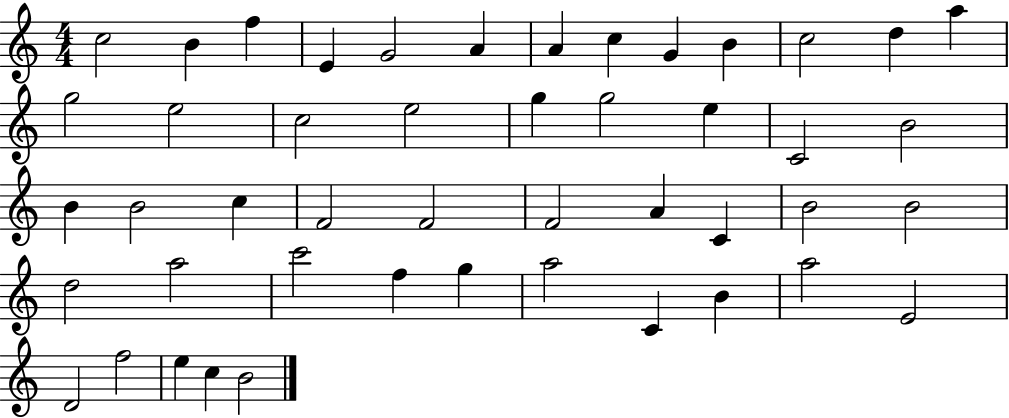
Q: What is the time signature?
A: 4/4